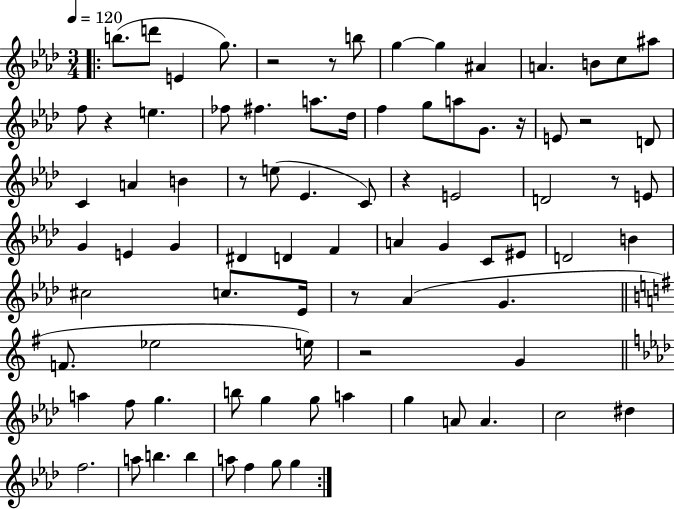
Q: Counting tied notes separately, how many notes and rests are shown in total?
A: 84